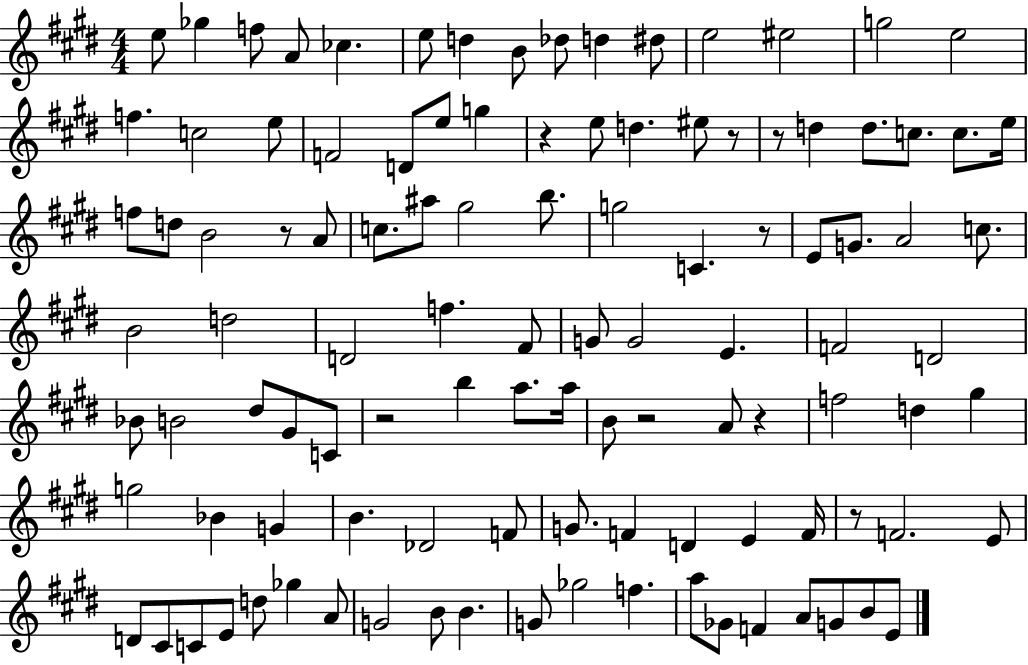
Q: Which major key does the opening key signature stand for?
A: E major